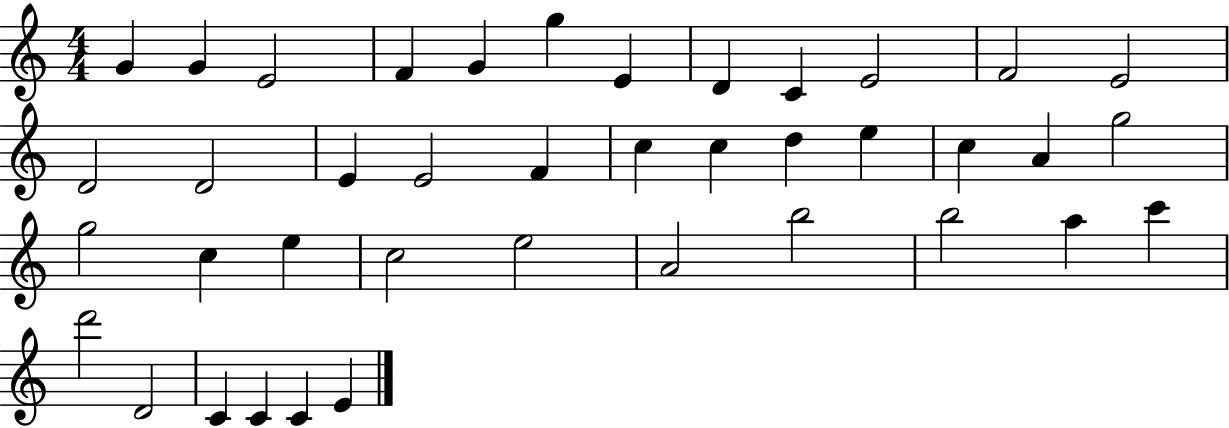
X:1
T:
M:4/4
L:1/8
K:C
G2 G2 E4 | F2 G2 g2 E2 | D2 C2 E4 | F4 E4 |
D4 D4 | E2 E4 F2 | c2 c2 d2 e2 | c2 A2 g4 |
g4 c2 e2 | c4 e4 | A4 b4 | b4 a2 c'2 |
d'4 D4 | C2 C2 C2 E2 |]